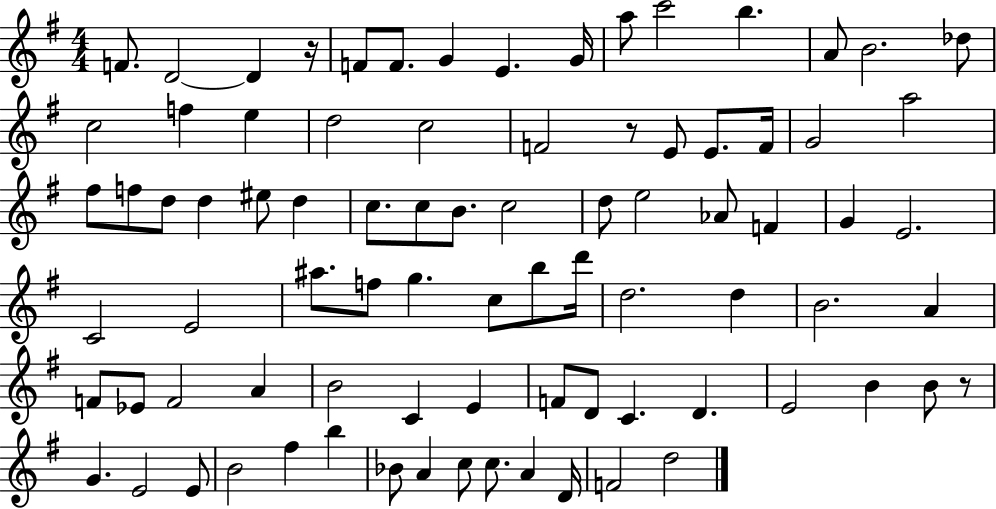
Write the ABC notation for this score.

X:1
T:
M:4/4
L:1/8
K:G
=F3/2 D4- D2 z/2 | =F =F3/2 G2 E3 G/2 | a c'4 b3 | A B6 _d |
c4 =f2 e2 | d4 c4 | =F4 z E E3/2 =F/2 | G4 a4 |
f =f d d2 ^e d2 | c3/2 c B3/2 c4 | d e4 _A =F2 | G2 E6 |
C4 E4 | ^a3/2 =f g3 c b d'/2 | d6 d2 | B6 A2 |
=F _E =F4 A2 | B4 C2 E2 | =F D C3 D3 | E4 B2 B z |
G3 E4 E | B4 f2 b2 | _B A2 c c3/2 A2 D/2 | =F4 d4 |]